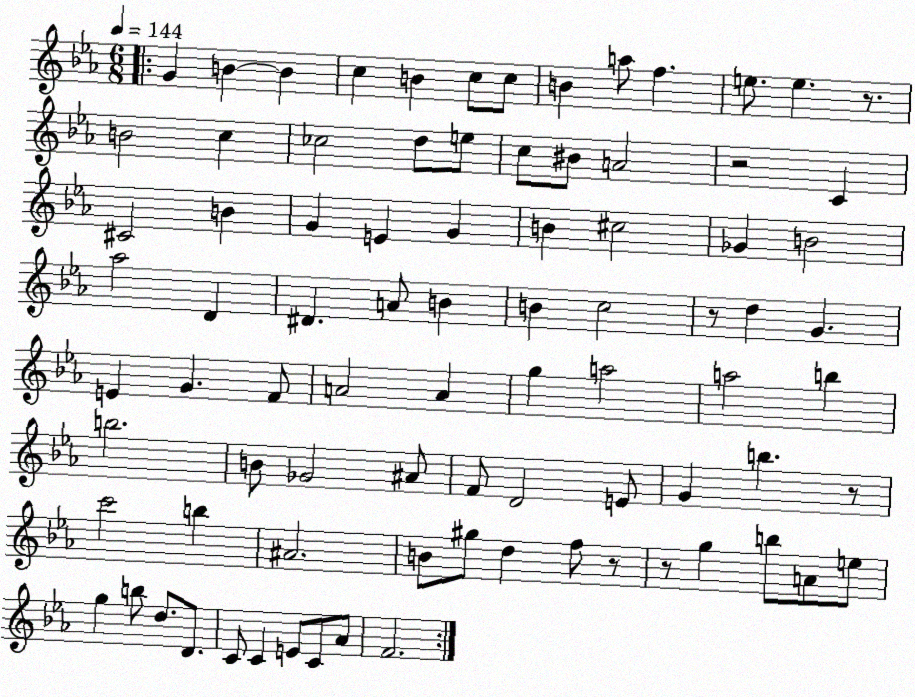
X:1
T:
M:6/8
L:1/8
Q:1/4=144
K:Eb
|: G2 =B2- =B2 | c2 =B2 c c | =B2 =a f3 | =e3/2 =e3 z3/2 |
=B4 c2 | _c4 d =e | c ^B =A4 | z4 C2 |
^C4 =B2 | G2 =E2 G2 | =B2 ^c4 | _G2 =B4 |
a4 D2 | ^D3 =A =B2 | =B2 c4 | z d2 G3 |
=E2 G3 F | =A4 =A2 | g2 =a4 | =a4 =b2 |
=b6 | =B _G4 ^A | F D4 =E | G2 =b3 z |
c'4 =b2 | ^A6 | =B ^g d2 f z | z g2 =b =A =e |
g2 =b d3/2 D3/2 | C C2 =E C A | F6 :|